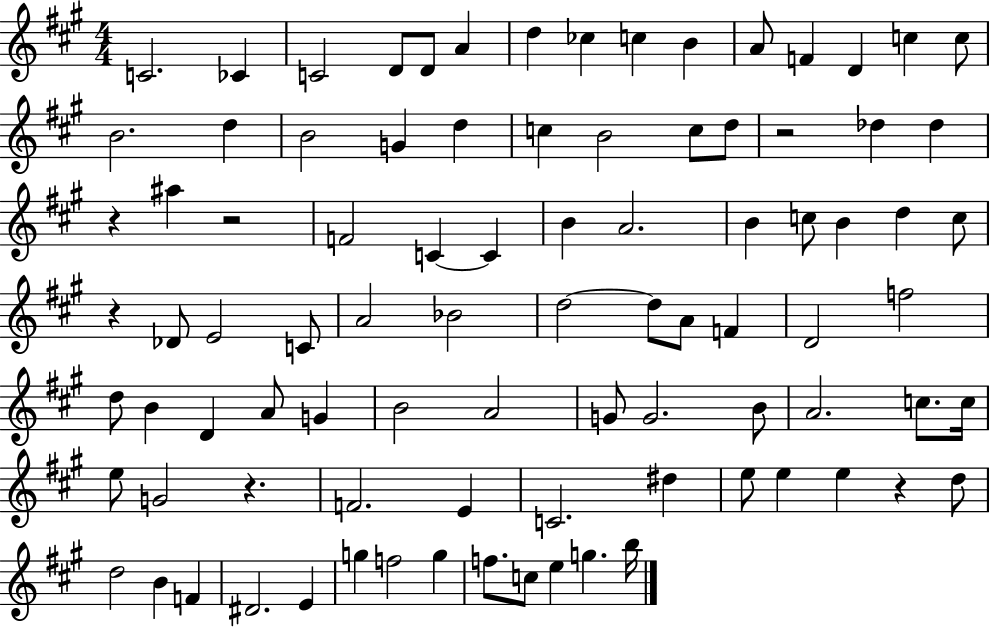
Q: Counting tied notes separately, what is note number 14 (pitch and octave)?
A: C5